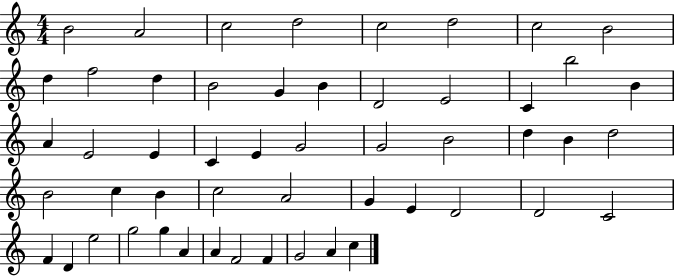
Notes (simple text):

B4/h A4/h C5/h D5/h C5/h D5/h C5/h B4/h D5/q F5/h D5/q B4/h G4/q B4/q D4/h E4/h C4/q B5/h B4/q A4/q E4/h E4/q C4/q E4/q G4/h G4/h B4/h D5/q B4/q D5/h B4/h C5/q B4/q C5/h A4/h G4/q E4/q D4/h D4/h C4/h F4/q D4/q E5/h G5/h G5/q A4/q A4/q F4/h F4/q G4/h A4/q C5/q